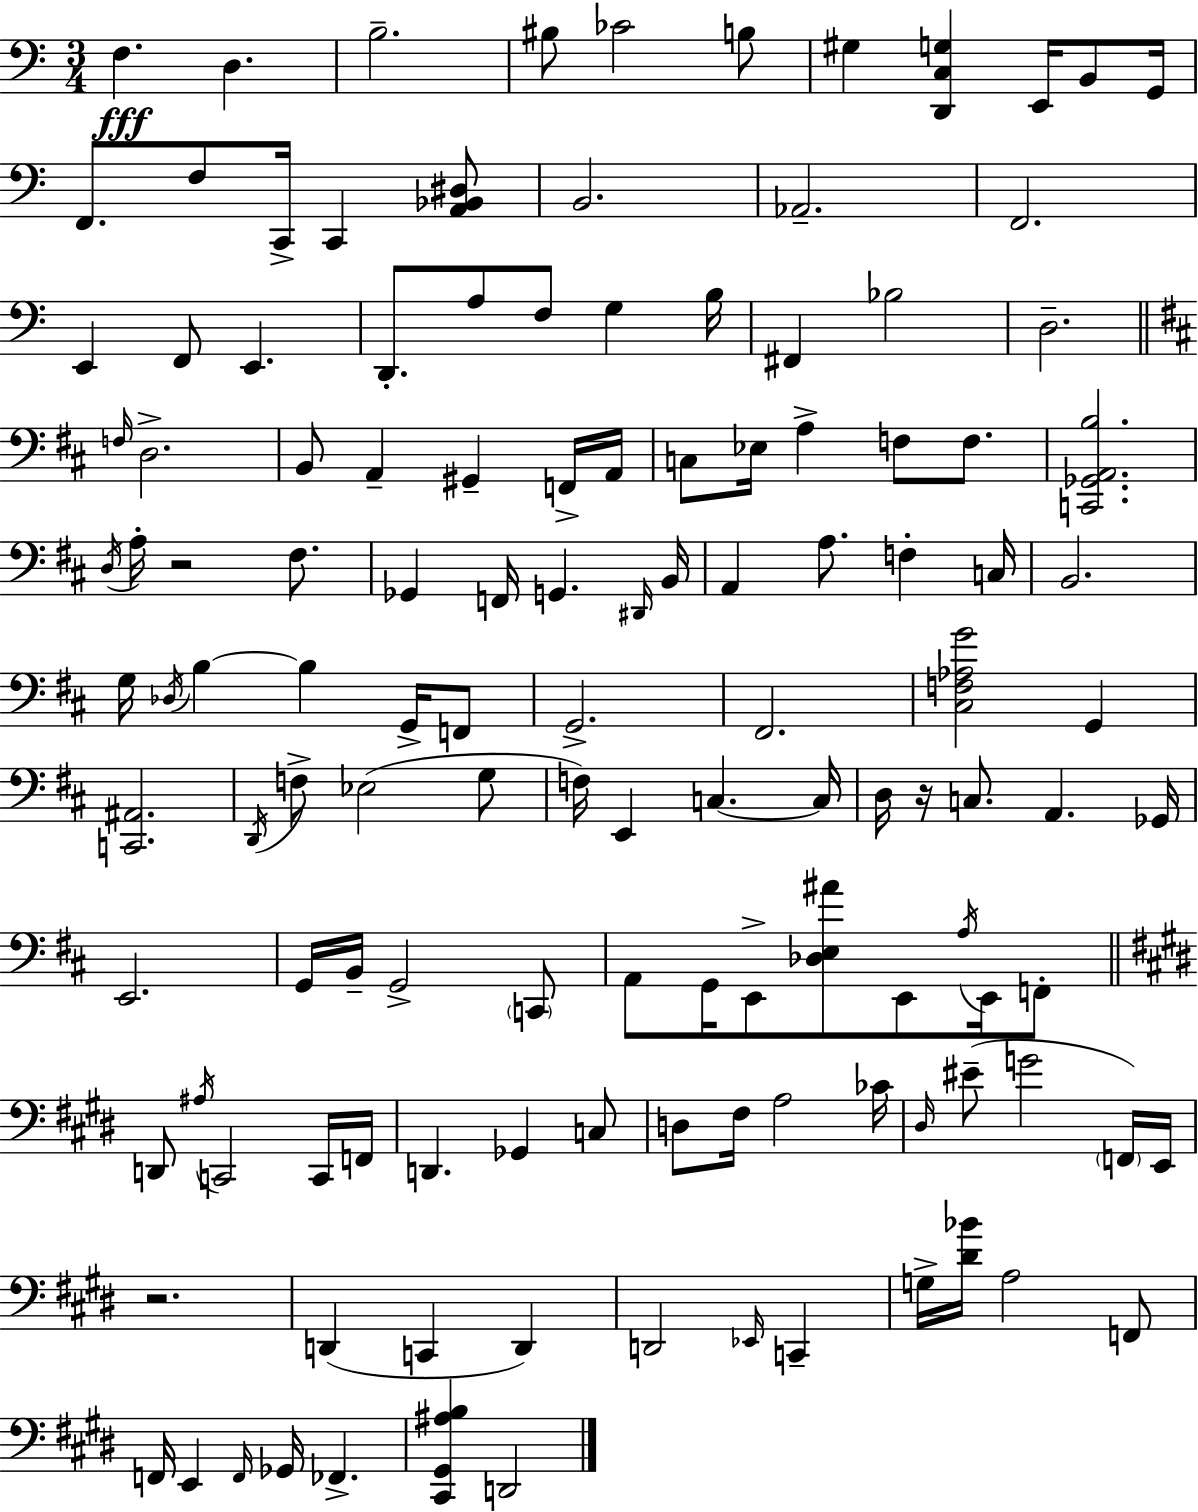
{
  \clef bass
  \numericTimeSignature
  \time 3/4
  \key c \major
  f4.\fff d4. | b2.-- | bis8 ces'2 b8 | gis4 <d, c g>4 e,16 b,8 g,16 | \break f,8. f8 c,16-> c,4 <a, bes, dis>8 | b,2. | aes,2.-- | f,2. | \break e,4 f,8 e,4. | d,8.-. a8 f8 g4 b16 | fis,4 bes2 | d2.-- | \break \bar "||" \break \key d \major \grace { f16 } d2.-> | b,8 a,4-- gis,4-- f,16-> a,16 | c8 ees16 a4-> f8 f8. | <c, ges, a, b>2. | \break \acciaccatura { d16 } a16-. r2 fis8. | ges,4 f,16 g,4. \grace { dis,16 } b,16 | a,4 a8. f4-. c16 | b,2. | \break g16 \acciaccatura { des16 } b4~ b4 g,16-> f,8 | g,2.-> | fis,2. | <cis f aes g'>2 g,4 | \break <c, ais,>2. | \acciaccatura { d,16 } f8-> ees2( g8 | f16) e,4 c4.~ c16 | d16 r16 c8. a,4. ges,16 | \break e,2. | g,16 b,16-- g,2-> \parenthesize c,8 | a,8 g,16 e,8-> <des e ais'>8 e,8 \acciaccatura { a16 } e,16 f,8-. | \bar "||" \break \key e \major d,8 \acciaccatura { ais16 } c,2 c,16 f,16 | d,4. ges,4 c8 | d8 fis16 a2 ces'16 | \grace { dis16 }( eis'8-- g'2 \parenthesize f,16) e,16 | \break r2. | d,4( c,4 d,4) | d,2 \grace { ees,16 } c,4-- | g16-> <dis' bes'>16 a2 f,8 | \break f,16 e,4 \grace { f,16 } ges,16 fes,4.-> | <cis, gis, ais b>4 d,2 | \bar "|."
}